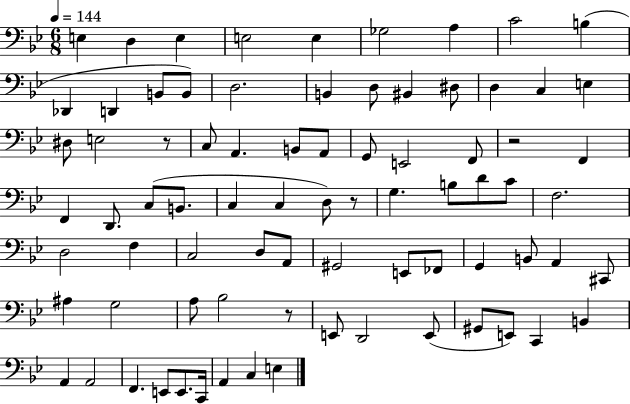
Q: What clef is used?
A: bass